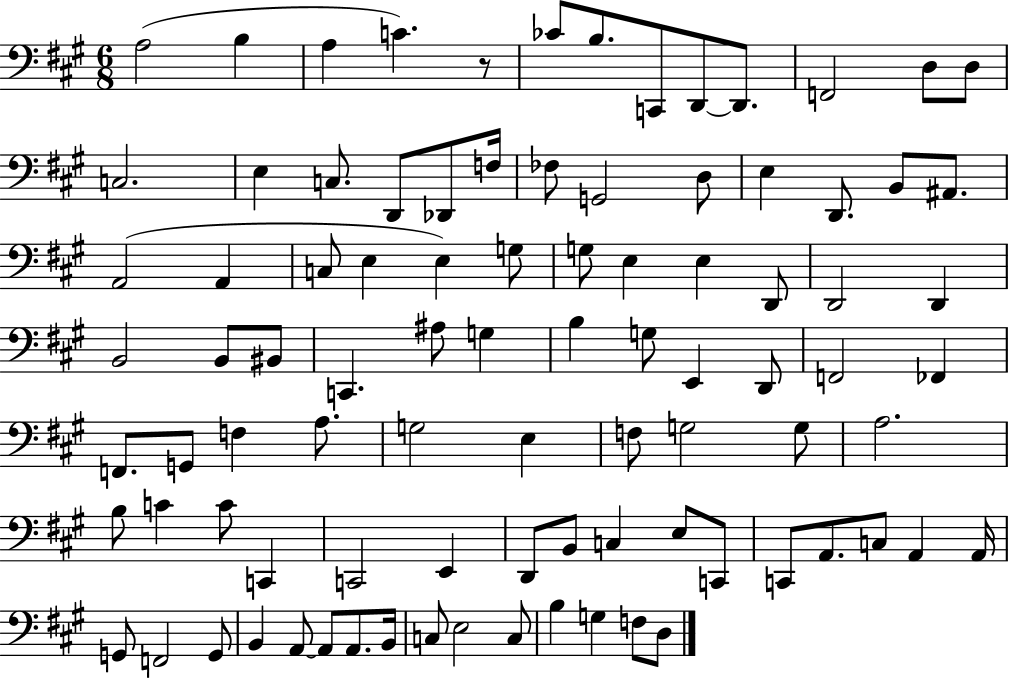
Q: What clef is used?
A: bass